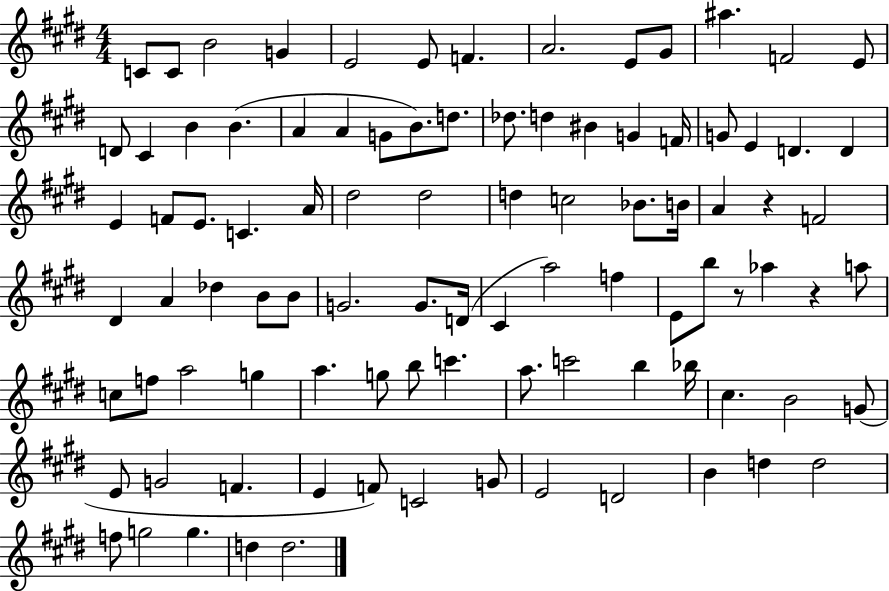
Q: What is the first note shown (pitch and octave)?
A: C4